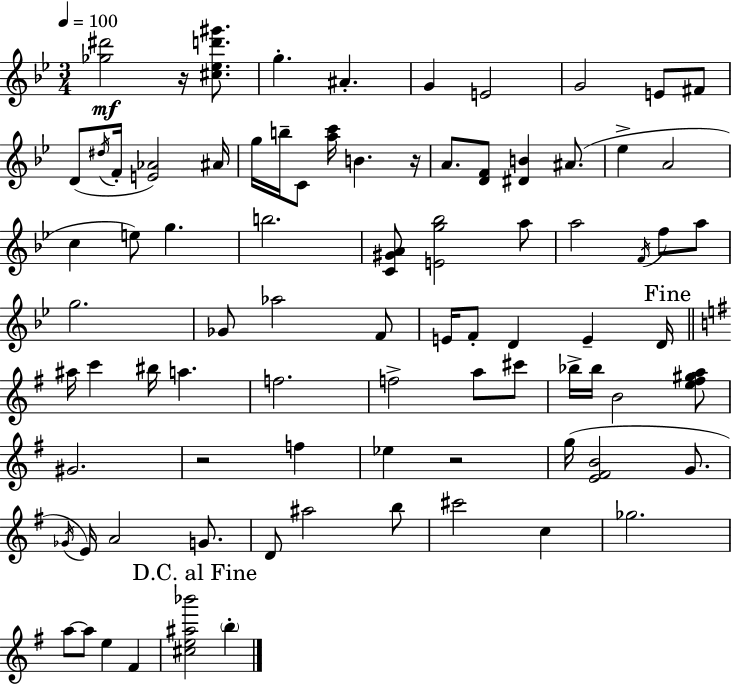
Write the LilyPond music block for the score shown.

{
  \clef treble
  \numericTimeSignature
  \time 3/4
  \key g \minor
  \tempo 4 = 100
  <ges'' dis'''>2\mf r16 <cis'' ees'' d''' gis'''>8. | g''4.-. ais'4.-. | g'4 e'2 | g'2 e'8 fis'8 | \break d'8( \acciaccatura { dis''16 } f'16-. <e' aes'>2) ais'16 | g''16 b''16-- c'8 <a'' c'''>16 b'4. r16 | a'8. <d' f'>8 <dis' b'>4 ais'8.( | ees''4-> a'2 | \break c''4 e''8) g''4. | b''2. | <c' gis' a'>8 <e' g'' bes''>2 a''8 | a''2 \acciaccatura { f'16 } f''8 a''8 | \break g''2. | ges'8 aes''2 f'8 | e'16 f'8-. d'4 e'4-- d'16 | \once \override Score.RehearsalMark.break-visibility = #begin-of-line-invisible \once \override Score.RehearsalMark.self-alignment-X = #RIGHT \mark "Fine" \bar "||" \break \key g \major ais''16 c'''4 bis''16 a''4. | f''2. | f''2-> a''8 cis'''8 | bes''16-> bes''16 b'2 <e'' fis'' gis'' a''>8 | \break gis'2. | r2 f''4 | ees''4 r2 | g''16( <e' fis' b'>2 g'8. | \break \acciaccatura { ges'16 }) e'16 a'2 g'8. | d'8 ais''2 b''8 | cis'''2 c''4 | ges''2. | \break a''8~ a''8 e''4 fis'4 | <cis'' e'' ais'' bes'''>2 \parenthesize b''4-. | \once \override Score.RehearsalMark.break-visibility = #begin-of-line-invisible \once \override Score.RehearsalMark.self-alignment-X = #RIGHT \mark "D.C. al Fine" \bar "|."
}